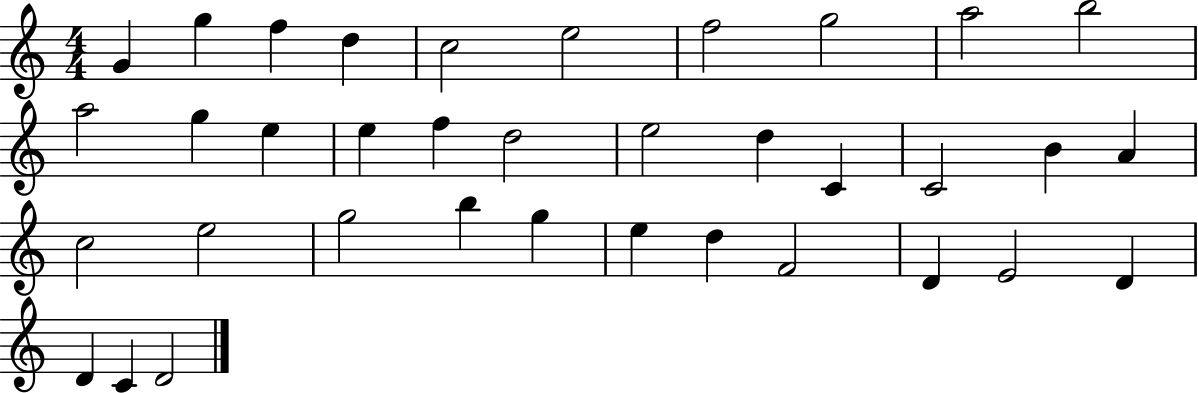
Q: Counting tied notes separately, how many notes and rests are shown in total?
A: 36